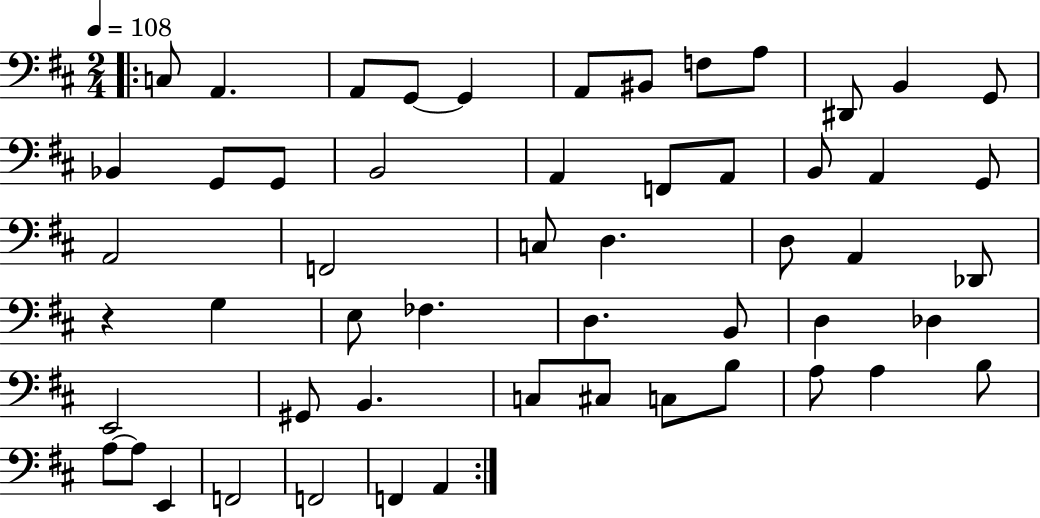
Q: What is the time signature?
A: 2/4